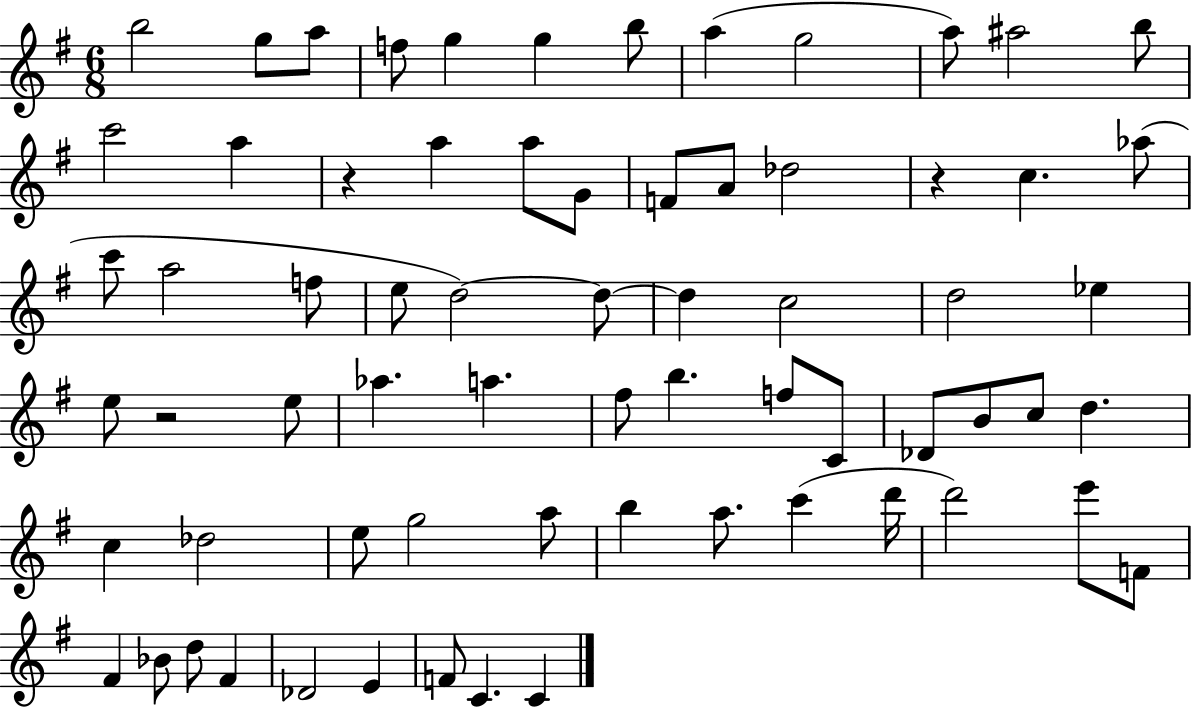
B5/h G5/e A5/e F5/e G5/q G5/q B5/e A5/q G5/h A5/e A#5/h B5/e C6/h A5/q R/q A5/q A5/e G4/e F4/e A4/e Db5/h R/q C5/q. Ab5/e C6/e A5/h F5/e E5/e D5/h D5/e D5/q C5/h D5/h Eb5/q E5/e R/h E5/e Ab5/q. A5/q. F#5/e B5/q. F5/e C4/e Db4/e B4/e C5/e D5/q. C5/q Db5/h E5/e G5/h A5/e B5/q A5/e. C6/q D6/s D6/h E6/e F4/e F#4/q Bb4/e D5/e F#4/q Db4/h E4/q F4/e C4/q. C4/q